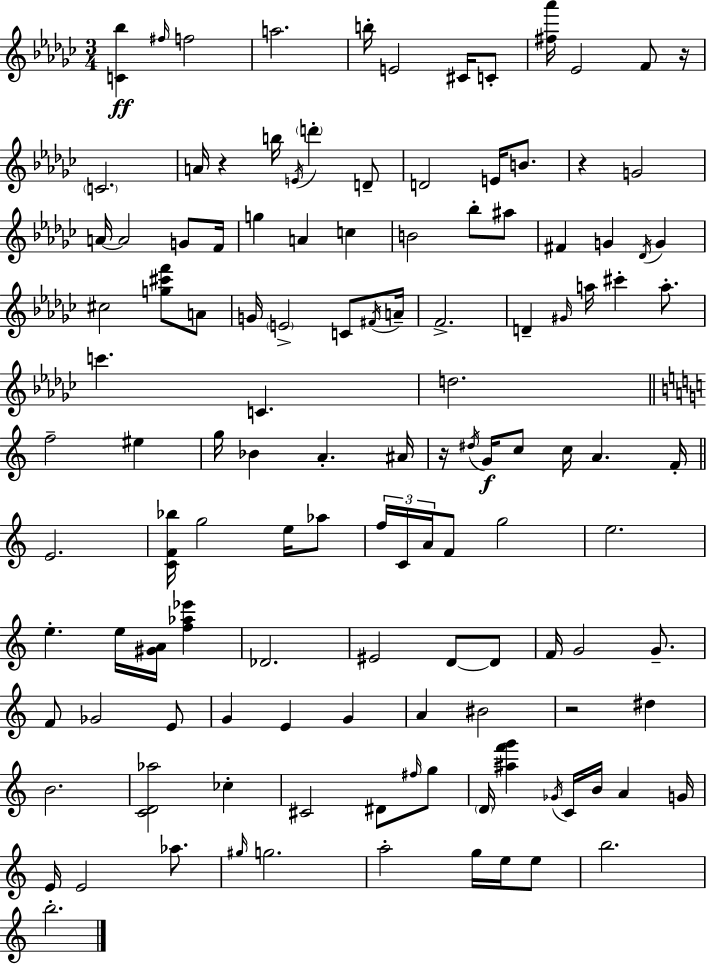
X:1
T:
M:3/4
L:1/8
K:Ebm
!ff![=Cb]2 {^f/2} =f4 | =a6 | .=b/2 =E4 ^C/2 .=C | [^fa']/2 E4 =F z/2 |
=C6 | =A/2 z2 =b/2 {/=E/2} .=d'2 !tenuto!=D | =D4 =E/2 =B3/2 | z2 =G4 |
=A/2- =A4 =G F/2 | =g2 =A2 =c2 | =B4 ._b ^a | ^F2 =G2 {/D/2} =G2 |
^c4 [=g^c'f'] =A | =G/2 !accent!=E4 =C {/^F/2} !tenuto!=A/2 | !accent!F6 | !tenuto!=D2 {^G/2} =a/2 .^c'2 .=a3/2 |
=c'3 =C3 | =d6 ||
K:C
!tenuto!f4 ^e2 | g/2 _B2 .A3 ^A/2 | z/2 {/^d/2} !f!G/2 c c/2 A3 .F/2 ||
K:C
E6 | [CF_b]/2 g4 e/2 _a | (3f/2 C/2 A/2 F g4 | e6 |
.e3 e/2 [^GA]/2 [f_a_e']2 | _D6 | ^E4 D- D | F/2 G4 !tenuto!G3/2 |
F _G4 E | G2 E2 G2 | A2 ^B4 | z4 ^d2 |
B6 | [CD_a]4 ._c2 | ^C4 ^D {^f/2} g | D/2 [^af'g']2 {/_G/2} C/2 B/2 =A2 =G/2 |
E/2 E4 _a3/2 | {^g/2} =g6 | .a4 g/2 e/2 e | b6 |
.b6 |]